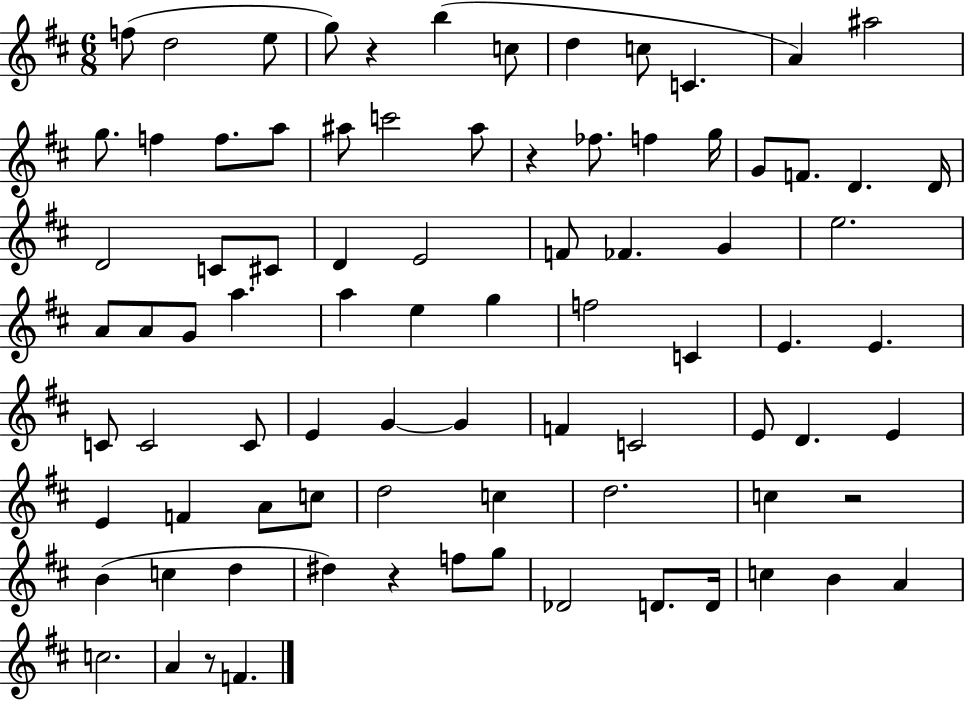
X:1
T:
M:6/8
L:1/8
K:D
(=f d4 e | g) z2 (b2 =c | d2 =c =C3 | A2) ^a4 |
g3/2 =f2 =f3/2 a | ^a =c'4 ^a | z2 _f3/2 =f2 g/2 | G =F3/2 D3 D/2 |
D4 =C ^C | D2 E4 | =F _F3 G2 | e6 |
A A G a3 | a2 e2 g2 | =f4 =C2 | E3 E3 |
=C =C4 =C | E2 G2- G2 | =F2 =C4 | E D3 E2 |
E2 =F2 A =c | d4 =c2 | d6 | =c2 z4 |
(B2 =c2 d2 | ^d2) z2 =f g | _D4 =D3/2 =D/2 | =c2 B2 A2 |
=c6 | A2 z =F3 |]